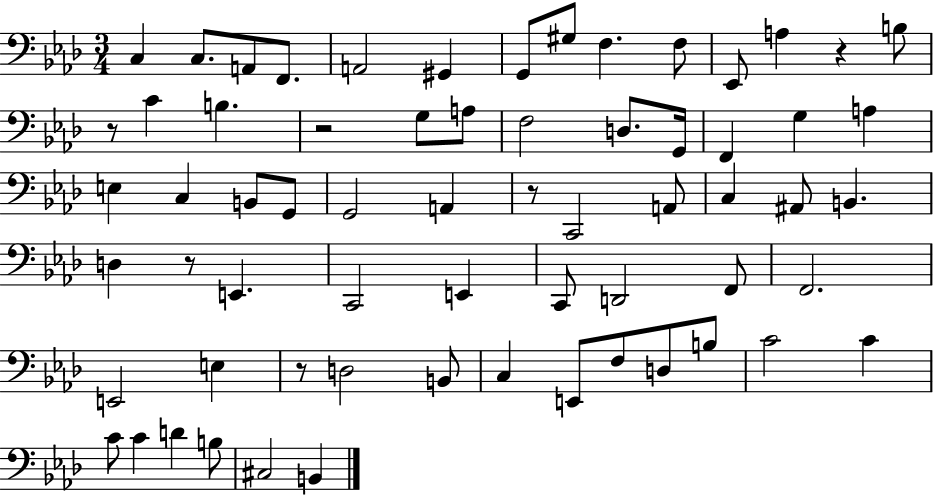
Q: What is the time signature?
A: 3/4